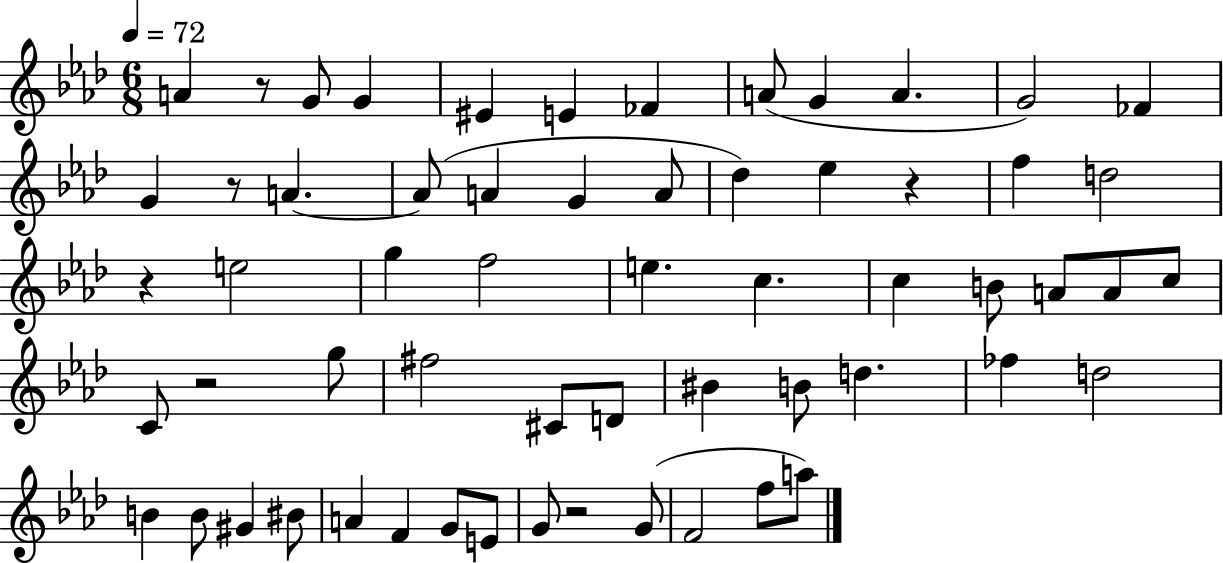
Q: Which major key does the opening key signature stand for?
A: Ab major